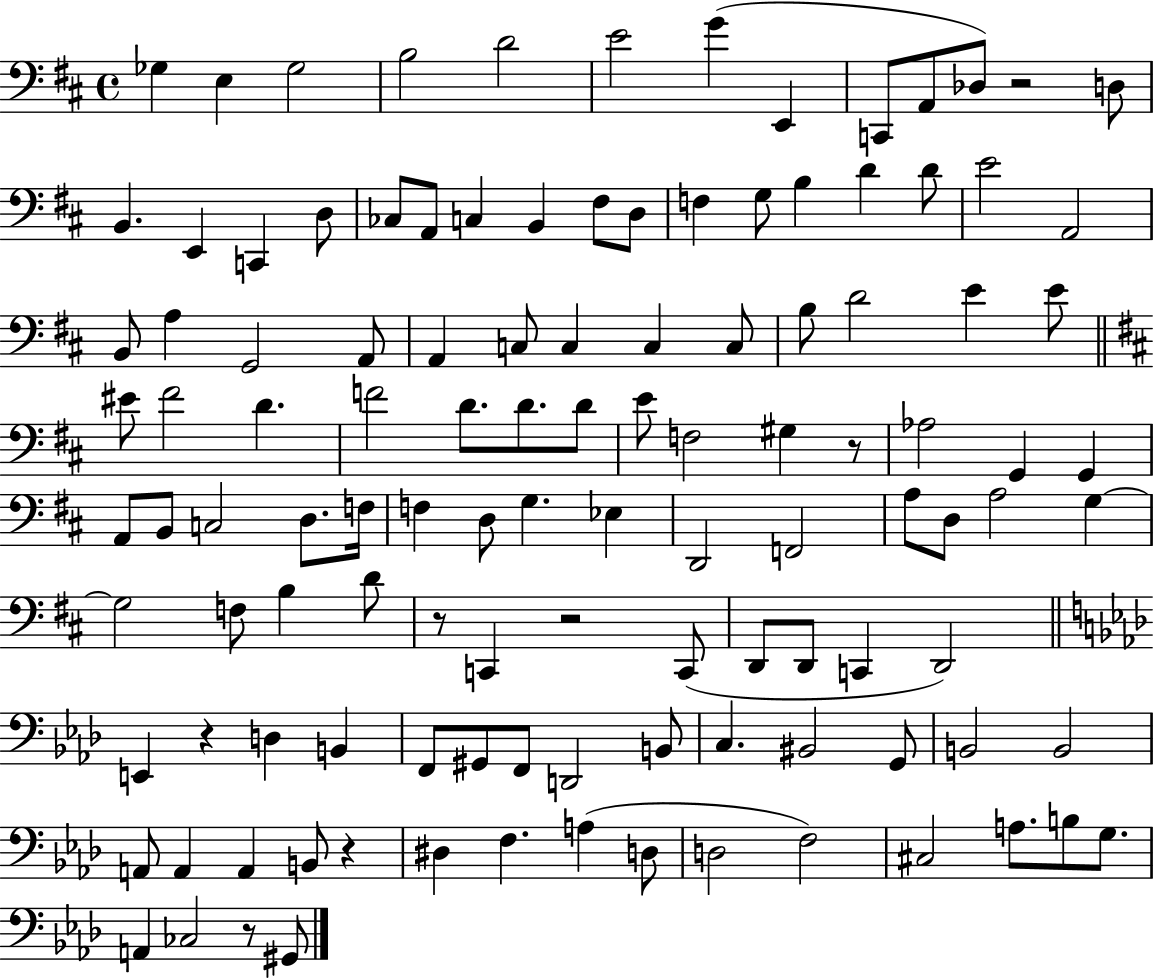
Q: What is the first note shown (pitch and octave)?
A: Gb3